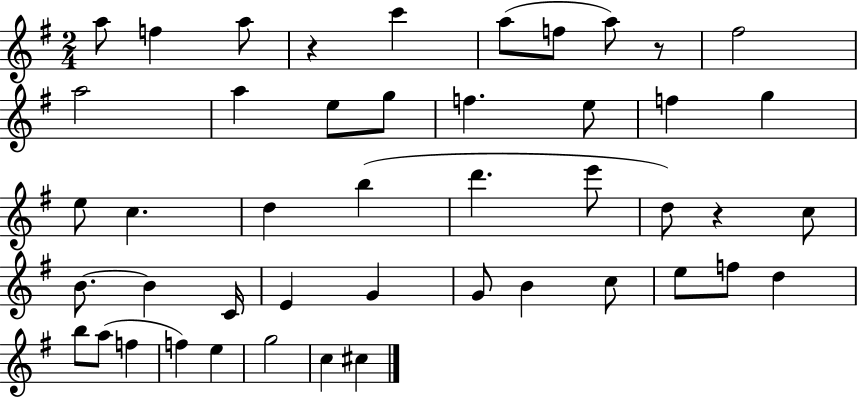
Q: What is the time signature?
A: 2/4